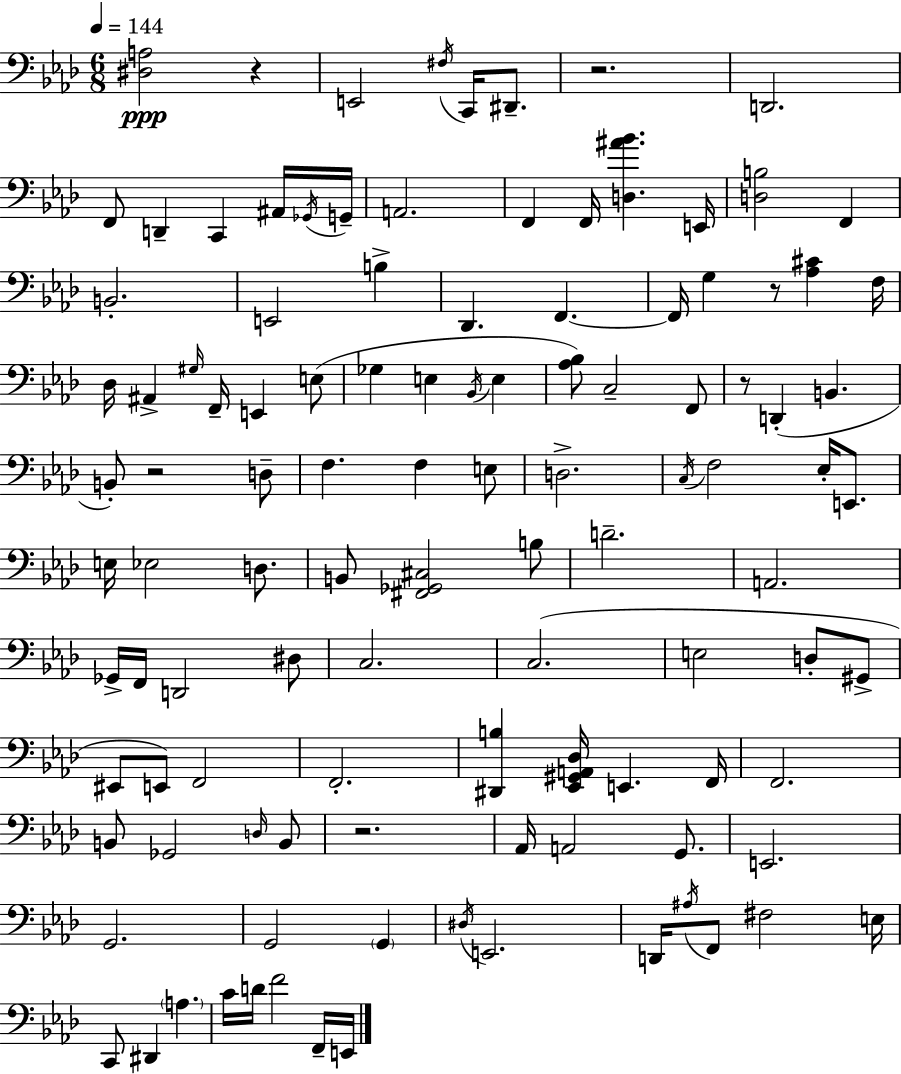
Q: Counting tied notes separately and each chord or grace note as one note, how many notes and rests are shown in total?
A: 111